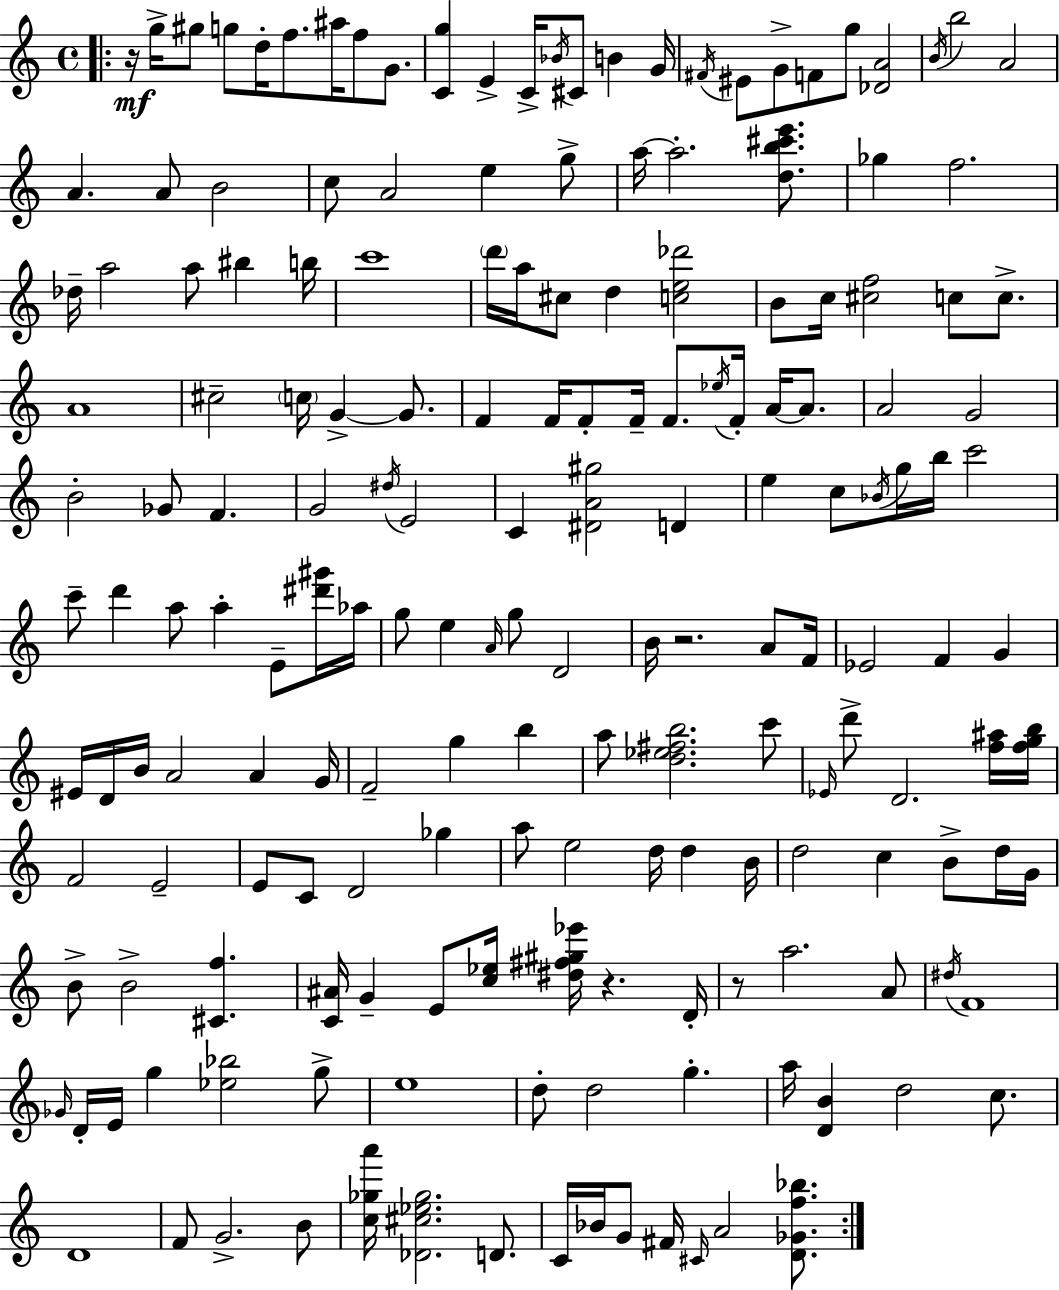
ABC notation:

X:1
T:
M:C
L:1/8
K:C
|: !mf!z/2 !accent!g/2 ^g =g .d/2 f3/2 ^a/2 f =G3/2 | [Cg]2 !accent!E2 !accent!C/2 {/_B/2} ^C =B2 G/2 | {/^F/2} ^E !accent!G =F g [_DA]4 | {/B/2} b4 A4 |
A3 A B4 | c A4 e2 !accent!g | a/2- .a6 [db^c'e']3/2 | _g2 f6 |
!tenuto!_d/2 a4 a ^b2 =b/2 | c'8 | d'/2 a/2 ^c d2 [=ce_d']4 | B c/2 [^cf]4 =c !accent!=c3/2 |
A8 | !tenuto!^c4 =c/2 !accent!G2- G3/2 | F2 F/2 .F !tenuto!F/2 F3/2 {/_e/2} .F/2 A/2- A3/2 | A4 G4 |
.B4 _G F3 | G4 {/^d/2} E4 | C2 [^DA^g]4 =D2 | e2 c {/_B/2} g/2 =b/2 c'4 |
!tenuto!c' d'2 a .a2 !tenuto!E [^d'^g']/2 _a/2 | g e2 {A/2} g D4 | B/2 z6 A F/2 | _E4 F2 G2 |
^E/2 D/2 B/2 A4 A2 G/2 | !tenuto!F4 g2 b2 | a [d_e^fb]6 c' | {_E/2} !accent!d' D6 [f^a]/2 [fgb]/2 |
F4 !tenuto!E4 | E C D4 _g2 | a e4 d/2 d2 B/2 | d4 c2 !accent!B d/2 G/2 |
!accent!B !accent!B4 [^Cf]3 | [C^A]/2 !tenuto!G2 E [c_e]/2 [^d^f^g_e']/2 z3 .=D/2 | z a6 A | {/^d/2} F8 |
{_G/2} .D/2 E/2 =g2 [_e_b]4 !accent!=g | e8 | .d d4 .g3 | a/2 [DB]2 d4 c3/2 |
D8 | F !accent!G6 B | [c_ga']/2 [_D^c_e_g]6 =D3/2 | C/2 _B/2 G ^F/2 {^C/2} A4 [D_G=f_b]3/2 :|